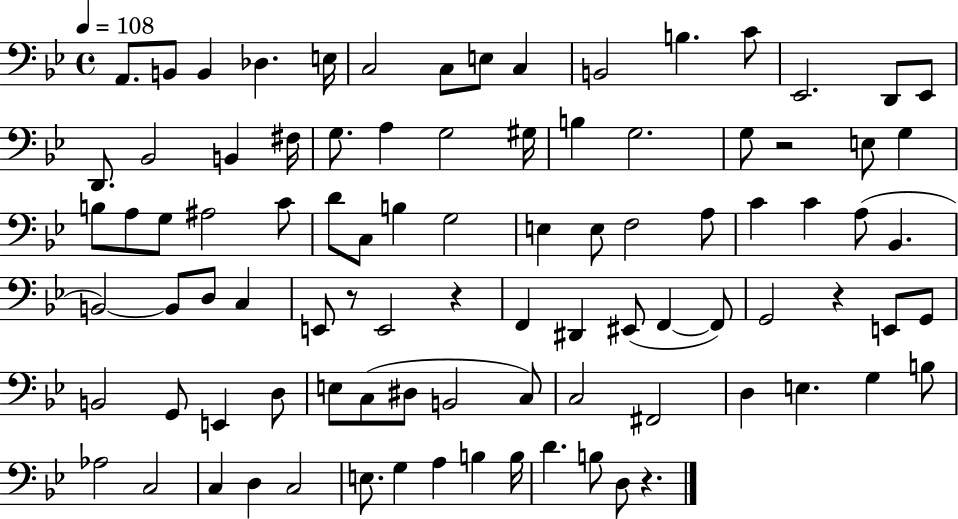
{
  \clef bass
  \time 4/4
  \defaultTimeSignature
  \key bes \major
  \tempo 4 = 108
  a,8. b,8 b,4 des4. e16 | c2 c8 e8 c4 | b,2 b4. c'8 | ees,2. d,8 ees,8 | \break d,8. bes,2 b,4 fis16 | g8. a4 g2 gis16 | b4 g2. | g8 r2 e8 g4 | \break b8 a8 g8 ais2 c'8 | d'8 c8 b4 g2 | e4 e8 f2 a8 | c'4 c'4 a8( bes,4. | \break b,2~) b,8 d8 c4 | e,8 r8 e,2 r4 | f,4 dis,4 eis,8( f,4~ f,8) | g,2 r4 e,8 g,8 | \break b,2 g,8 e,4 d8 | e8 c8( dis8 b,2 c8) | c2 fis,2 | d4 e4. g4 b8 | \break aes2 c2 | c4 d4 c2 | e8. g4 a4 b4 b16 | d'4. b8 d8 r4. | \break \bar "|."
}